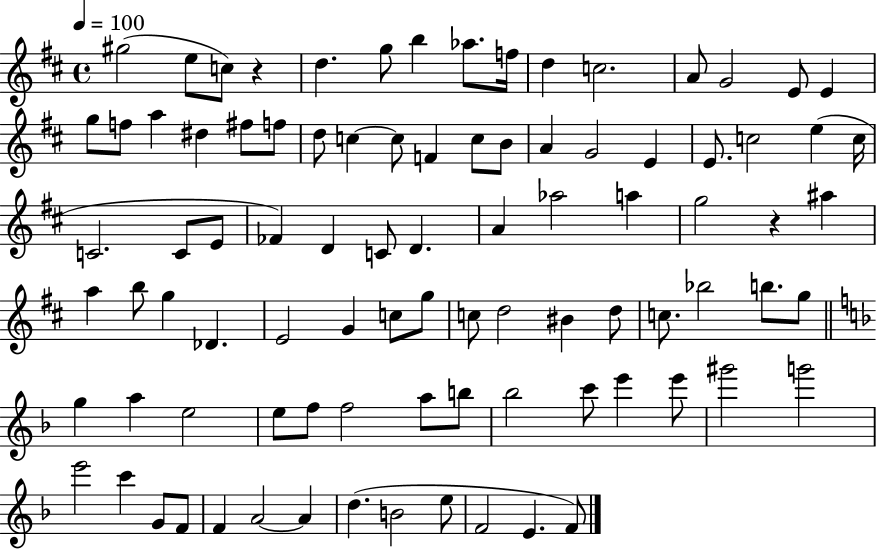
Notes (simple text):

G#5/h E5/e C5/e R/q D5/q. G5/e B5/q Ab5/e. F5/s D5/q C5/h. A4/e G4/h E4/e E4/q G5/e F5/e A5/q D#5/q F#5/e F5/e D5/e C5/q C5/e F4/q C5/e B4/e A4/q G4/h E4/q E4/e. C5/h E5/q C5/s C4/h. C4/e E4/e Fb4/q D4/q C4/e D4/q. A4/q Ab5/h A5/q G5/h R/q A#5/q A5/q B5/e G5/q Db4/q. E4/h G4/q C5/e G5/e C5/e D5/h B#4/q D5/e C5/e. Bb5/h B5/e. G5/e G5/q A5/q E5/h E5/e F5/e F5/h A5/e B5/e Bb5/h C6/e E6/q E6/e G#6/h G6/h E6/h C6/q G4/e F4/e F4/q A4/h A4/q D5/q. B4/h E5/e F4/h E4/q. F4/e